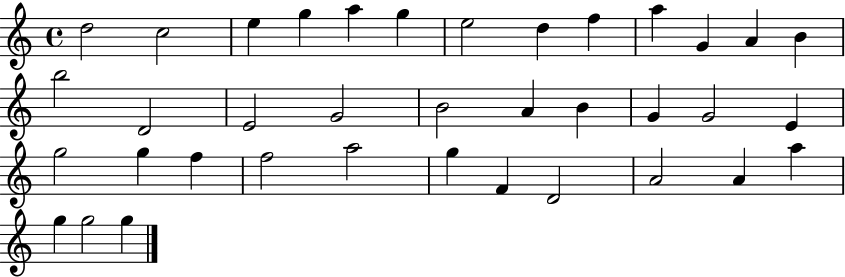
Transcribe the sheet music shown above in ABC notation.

X:1
T:
M:C
L:1/8
K:C
d4 c4 | e2 g2 a2 g2 | e4 d2 f2 | a2 G2 A2 B2 |
b4 D4 | E4 G4 | B4 A2 B2 | G2 G4 E2 |
g4 g2 f2 | f4 a4 | g2 F2 D4 | A4 A2 a2 |
g2 g4 g2 |]